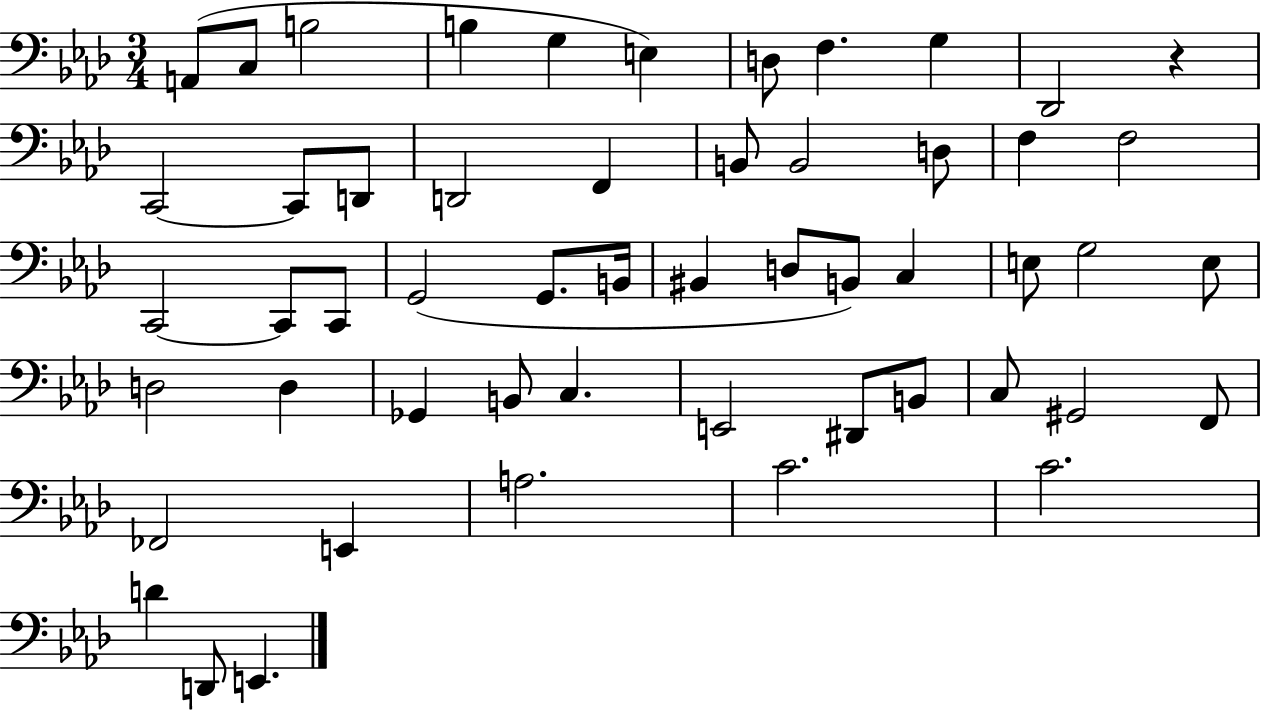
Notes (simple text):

A2/e C3/e B3/h B3/q G3/q E3/q D3/e F3/q. G3/q Db2/h R/q C2/h C2/e D2/e D2/h F2/q B2/e B2/h D3/e F3/q F3/h C2/h C2/e C2/e G2/h G2/e. B2/s B#2/q D3/e B2/e C3/q E3/e G3/h E3/e D3/h D3/q Gb2/q B2/e C3/q. E2/h D#2/e B2/e C3/e G#2/h F2/e Fb2/h E2/q A3/h. C4/h. C4/h. D4/q D2/e E2/q.